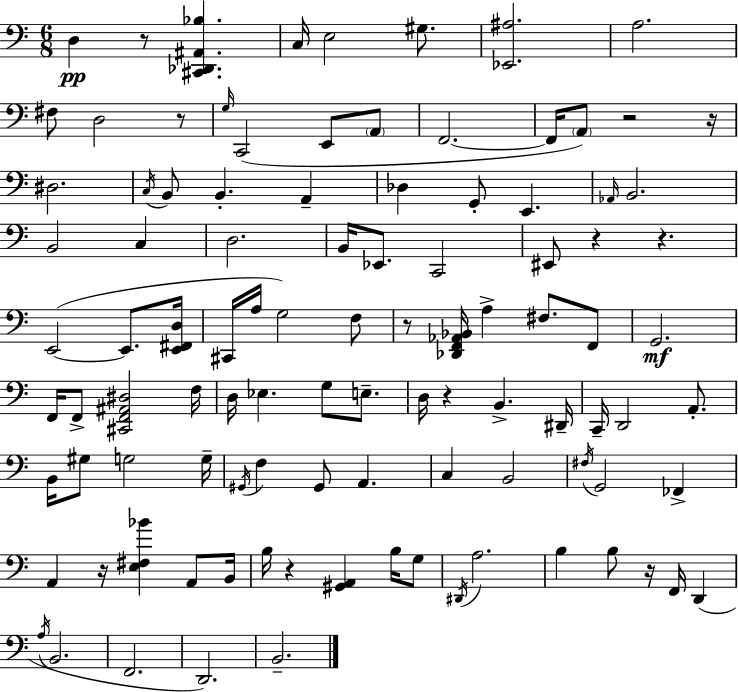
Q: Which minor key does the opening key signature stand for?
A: A minor